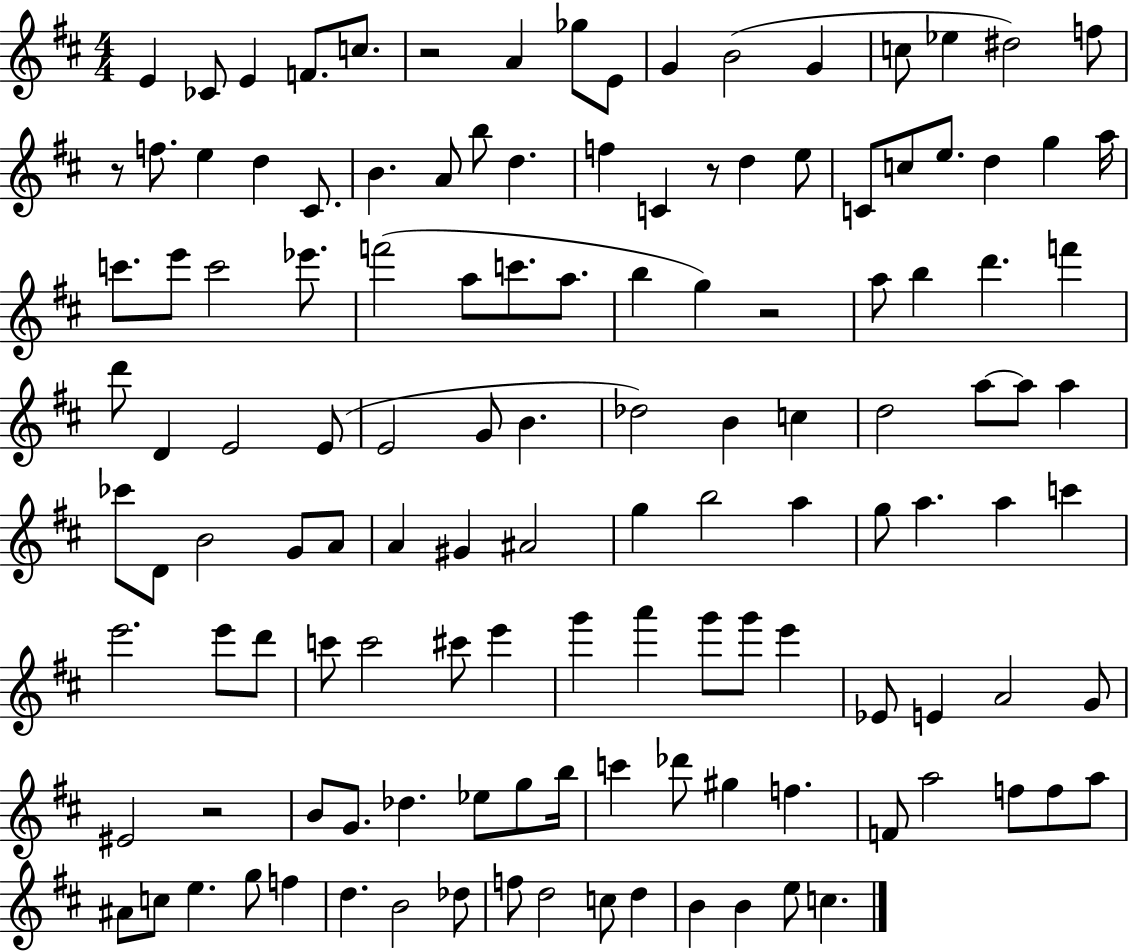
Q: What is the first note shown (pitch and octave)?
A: E4